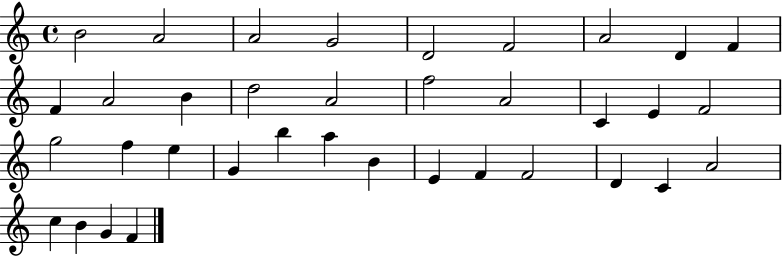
X:1
T:
M:C
L:1/8
K:C
B4 A4 | A4 G4 | D4 F4 | A4 D2 F2 |
F2 A4 B2 | d4 A4 | f4 A4 | C2 E2 F4 |
g4 f2 e2 | G2 b2 a2 B2 | E2 F2 F4 | D2 C2 A4 |
c2 B2 G2 F2 |]